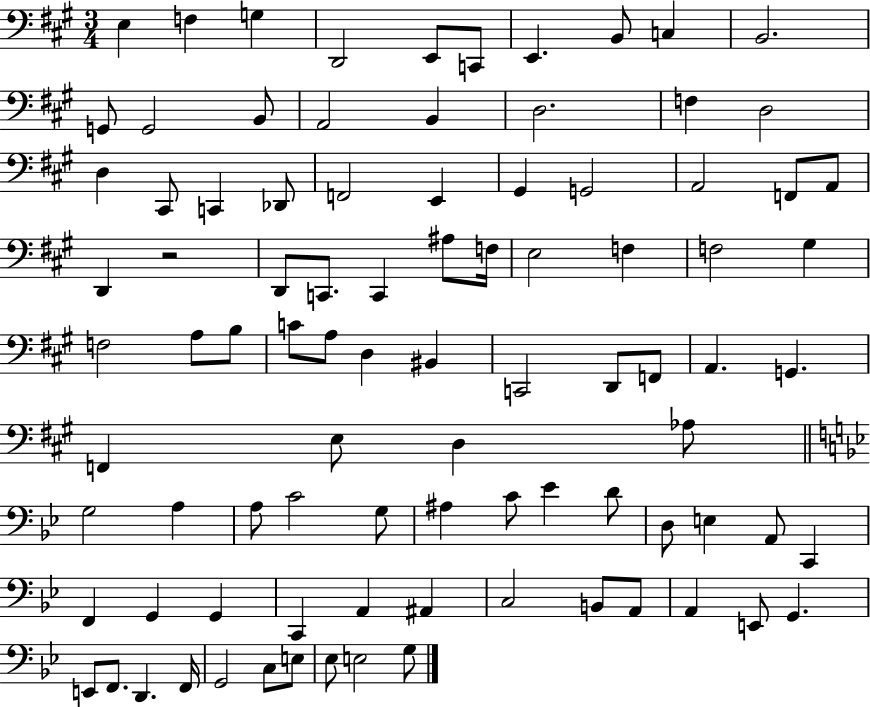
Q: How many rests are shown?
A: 1